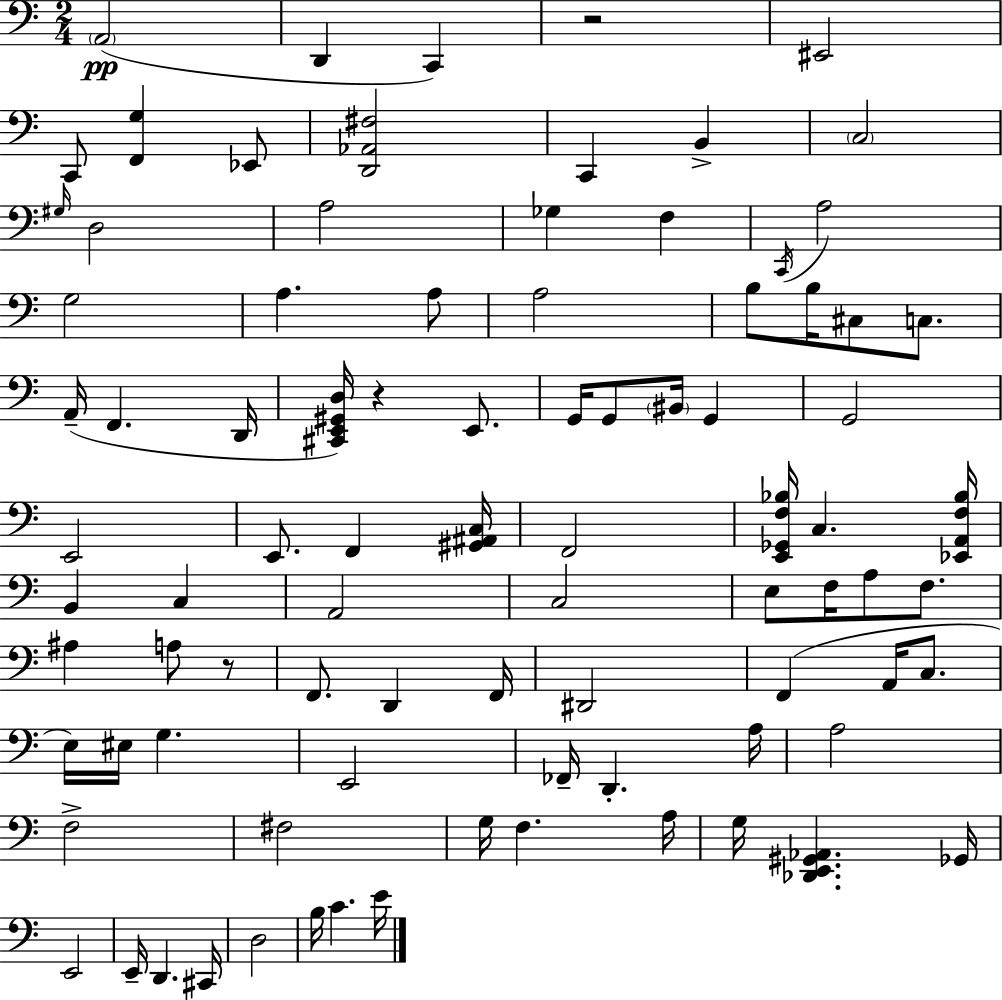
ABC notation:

X:1
T:
M:2/4
L:1/8
K:Am clef=bass
(!pp!A,,4 | D,,2 C,,2) | z4 | ^E,,4 |
C,, [F,,G,]2 _E,, | [D,,_A,,^F,]4 | C,,2 !accent!B,,2 | C,4 |
{^G,/2} D,4 | A,4 | _G,2 F,2 | {/C,,/2} A,4 |
G,4 | A,3 A, | A,4 | B, B,/2 ^C, =C,3/2 |
(!tenuto!A,,/2 F,,3 D,,/2 | [^C,,E,,^G,,D,]/2) z2 E,,3/2 | G,,/2 G,, ^B,,/2 G,,2 | G,,4 |
E,,4 | E,,3/2 F,,2 [^G,,^A,,C,]/2 | F,,4 | [E,,_G,,F,_B,]/2 C,3 [_E,,A,,F,_B,]/2 |
B,,2 C,2 | A,,4 | C,4 | E, F,/2 A, F,3/2 |
^A,2 =A, z | F,,3/2 D,,2 F,,/2 | ^D,,4 | (F,,2 A,,/2 C,3/2 |
E,/2) ^E,/2 G,3 | E,,4 | !tenuto!_F,,/2 .D,,3 A,/2 | A,4 |
!accent!F,4 | ^F,4 | G,/2 F,3 A,/2 | G,/2 [_D,,E,,^G,,_A,,]3 _G,,/2 |
E,,4 | !tenuto!E,,/2 D,,3 ^C,,/2 | D,4 | B,/2 C3 E/2 |]